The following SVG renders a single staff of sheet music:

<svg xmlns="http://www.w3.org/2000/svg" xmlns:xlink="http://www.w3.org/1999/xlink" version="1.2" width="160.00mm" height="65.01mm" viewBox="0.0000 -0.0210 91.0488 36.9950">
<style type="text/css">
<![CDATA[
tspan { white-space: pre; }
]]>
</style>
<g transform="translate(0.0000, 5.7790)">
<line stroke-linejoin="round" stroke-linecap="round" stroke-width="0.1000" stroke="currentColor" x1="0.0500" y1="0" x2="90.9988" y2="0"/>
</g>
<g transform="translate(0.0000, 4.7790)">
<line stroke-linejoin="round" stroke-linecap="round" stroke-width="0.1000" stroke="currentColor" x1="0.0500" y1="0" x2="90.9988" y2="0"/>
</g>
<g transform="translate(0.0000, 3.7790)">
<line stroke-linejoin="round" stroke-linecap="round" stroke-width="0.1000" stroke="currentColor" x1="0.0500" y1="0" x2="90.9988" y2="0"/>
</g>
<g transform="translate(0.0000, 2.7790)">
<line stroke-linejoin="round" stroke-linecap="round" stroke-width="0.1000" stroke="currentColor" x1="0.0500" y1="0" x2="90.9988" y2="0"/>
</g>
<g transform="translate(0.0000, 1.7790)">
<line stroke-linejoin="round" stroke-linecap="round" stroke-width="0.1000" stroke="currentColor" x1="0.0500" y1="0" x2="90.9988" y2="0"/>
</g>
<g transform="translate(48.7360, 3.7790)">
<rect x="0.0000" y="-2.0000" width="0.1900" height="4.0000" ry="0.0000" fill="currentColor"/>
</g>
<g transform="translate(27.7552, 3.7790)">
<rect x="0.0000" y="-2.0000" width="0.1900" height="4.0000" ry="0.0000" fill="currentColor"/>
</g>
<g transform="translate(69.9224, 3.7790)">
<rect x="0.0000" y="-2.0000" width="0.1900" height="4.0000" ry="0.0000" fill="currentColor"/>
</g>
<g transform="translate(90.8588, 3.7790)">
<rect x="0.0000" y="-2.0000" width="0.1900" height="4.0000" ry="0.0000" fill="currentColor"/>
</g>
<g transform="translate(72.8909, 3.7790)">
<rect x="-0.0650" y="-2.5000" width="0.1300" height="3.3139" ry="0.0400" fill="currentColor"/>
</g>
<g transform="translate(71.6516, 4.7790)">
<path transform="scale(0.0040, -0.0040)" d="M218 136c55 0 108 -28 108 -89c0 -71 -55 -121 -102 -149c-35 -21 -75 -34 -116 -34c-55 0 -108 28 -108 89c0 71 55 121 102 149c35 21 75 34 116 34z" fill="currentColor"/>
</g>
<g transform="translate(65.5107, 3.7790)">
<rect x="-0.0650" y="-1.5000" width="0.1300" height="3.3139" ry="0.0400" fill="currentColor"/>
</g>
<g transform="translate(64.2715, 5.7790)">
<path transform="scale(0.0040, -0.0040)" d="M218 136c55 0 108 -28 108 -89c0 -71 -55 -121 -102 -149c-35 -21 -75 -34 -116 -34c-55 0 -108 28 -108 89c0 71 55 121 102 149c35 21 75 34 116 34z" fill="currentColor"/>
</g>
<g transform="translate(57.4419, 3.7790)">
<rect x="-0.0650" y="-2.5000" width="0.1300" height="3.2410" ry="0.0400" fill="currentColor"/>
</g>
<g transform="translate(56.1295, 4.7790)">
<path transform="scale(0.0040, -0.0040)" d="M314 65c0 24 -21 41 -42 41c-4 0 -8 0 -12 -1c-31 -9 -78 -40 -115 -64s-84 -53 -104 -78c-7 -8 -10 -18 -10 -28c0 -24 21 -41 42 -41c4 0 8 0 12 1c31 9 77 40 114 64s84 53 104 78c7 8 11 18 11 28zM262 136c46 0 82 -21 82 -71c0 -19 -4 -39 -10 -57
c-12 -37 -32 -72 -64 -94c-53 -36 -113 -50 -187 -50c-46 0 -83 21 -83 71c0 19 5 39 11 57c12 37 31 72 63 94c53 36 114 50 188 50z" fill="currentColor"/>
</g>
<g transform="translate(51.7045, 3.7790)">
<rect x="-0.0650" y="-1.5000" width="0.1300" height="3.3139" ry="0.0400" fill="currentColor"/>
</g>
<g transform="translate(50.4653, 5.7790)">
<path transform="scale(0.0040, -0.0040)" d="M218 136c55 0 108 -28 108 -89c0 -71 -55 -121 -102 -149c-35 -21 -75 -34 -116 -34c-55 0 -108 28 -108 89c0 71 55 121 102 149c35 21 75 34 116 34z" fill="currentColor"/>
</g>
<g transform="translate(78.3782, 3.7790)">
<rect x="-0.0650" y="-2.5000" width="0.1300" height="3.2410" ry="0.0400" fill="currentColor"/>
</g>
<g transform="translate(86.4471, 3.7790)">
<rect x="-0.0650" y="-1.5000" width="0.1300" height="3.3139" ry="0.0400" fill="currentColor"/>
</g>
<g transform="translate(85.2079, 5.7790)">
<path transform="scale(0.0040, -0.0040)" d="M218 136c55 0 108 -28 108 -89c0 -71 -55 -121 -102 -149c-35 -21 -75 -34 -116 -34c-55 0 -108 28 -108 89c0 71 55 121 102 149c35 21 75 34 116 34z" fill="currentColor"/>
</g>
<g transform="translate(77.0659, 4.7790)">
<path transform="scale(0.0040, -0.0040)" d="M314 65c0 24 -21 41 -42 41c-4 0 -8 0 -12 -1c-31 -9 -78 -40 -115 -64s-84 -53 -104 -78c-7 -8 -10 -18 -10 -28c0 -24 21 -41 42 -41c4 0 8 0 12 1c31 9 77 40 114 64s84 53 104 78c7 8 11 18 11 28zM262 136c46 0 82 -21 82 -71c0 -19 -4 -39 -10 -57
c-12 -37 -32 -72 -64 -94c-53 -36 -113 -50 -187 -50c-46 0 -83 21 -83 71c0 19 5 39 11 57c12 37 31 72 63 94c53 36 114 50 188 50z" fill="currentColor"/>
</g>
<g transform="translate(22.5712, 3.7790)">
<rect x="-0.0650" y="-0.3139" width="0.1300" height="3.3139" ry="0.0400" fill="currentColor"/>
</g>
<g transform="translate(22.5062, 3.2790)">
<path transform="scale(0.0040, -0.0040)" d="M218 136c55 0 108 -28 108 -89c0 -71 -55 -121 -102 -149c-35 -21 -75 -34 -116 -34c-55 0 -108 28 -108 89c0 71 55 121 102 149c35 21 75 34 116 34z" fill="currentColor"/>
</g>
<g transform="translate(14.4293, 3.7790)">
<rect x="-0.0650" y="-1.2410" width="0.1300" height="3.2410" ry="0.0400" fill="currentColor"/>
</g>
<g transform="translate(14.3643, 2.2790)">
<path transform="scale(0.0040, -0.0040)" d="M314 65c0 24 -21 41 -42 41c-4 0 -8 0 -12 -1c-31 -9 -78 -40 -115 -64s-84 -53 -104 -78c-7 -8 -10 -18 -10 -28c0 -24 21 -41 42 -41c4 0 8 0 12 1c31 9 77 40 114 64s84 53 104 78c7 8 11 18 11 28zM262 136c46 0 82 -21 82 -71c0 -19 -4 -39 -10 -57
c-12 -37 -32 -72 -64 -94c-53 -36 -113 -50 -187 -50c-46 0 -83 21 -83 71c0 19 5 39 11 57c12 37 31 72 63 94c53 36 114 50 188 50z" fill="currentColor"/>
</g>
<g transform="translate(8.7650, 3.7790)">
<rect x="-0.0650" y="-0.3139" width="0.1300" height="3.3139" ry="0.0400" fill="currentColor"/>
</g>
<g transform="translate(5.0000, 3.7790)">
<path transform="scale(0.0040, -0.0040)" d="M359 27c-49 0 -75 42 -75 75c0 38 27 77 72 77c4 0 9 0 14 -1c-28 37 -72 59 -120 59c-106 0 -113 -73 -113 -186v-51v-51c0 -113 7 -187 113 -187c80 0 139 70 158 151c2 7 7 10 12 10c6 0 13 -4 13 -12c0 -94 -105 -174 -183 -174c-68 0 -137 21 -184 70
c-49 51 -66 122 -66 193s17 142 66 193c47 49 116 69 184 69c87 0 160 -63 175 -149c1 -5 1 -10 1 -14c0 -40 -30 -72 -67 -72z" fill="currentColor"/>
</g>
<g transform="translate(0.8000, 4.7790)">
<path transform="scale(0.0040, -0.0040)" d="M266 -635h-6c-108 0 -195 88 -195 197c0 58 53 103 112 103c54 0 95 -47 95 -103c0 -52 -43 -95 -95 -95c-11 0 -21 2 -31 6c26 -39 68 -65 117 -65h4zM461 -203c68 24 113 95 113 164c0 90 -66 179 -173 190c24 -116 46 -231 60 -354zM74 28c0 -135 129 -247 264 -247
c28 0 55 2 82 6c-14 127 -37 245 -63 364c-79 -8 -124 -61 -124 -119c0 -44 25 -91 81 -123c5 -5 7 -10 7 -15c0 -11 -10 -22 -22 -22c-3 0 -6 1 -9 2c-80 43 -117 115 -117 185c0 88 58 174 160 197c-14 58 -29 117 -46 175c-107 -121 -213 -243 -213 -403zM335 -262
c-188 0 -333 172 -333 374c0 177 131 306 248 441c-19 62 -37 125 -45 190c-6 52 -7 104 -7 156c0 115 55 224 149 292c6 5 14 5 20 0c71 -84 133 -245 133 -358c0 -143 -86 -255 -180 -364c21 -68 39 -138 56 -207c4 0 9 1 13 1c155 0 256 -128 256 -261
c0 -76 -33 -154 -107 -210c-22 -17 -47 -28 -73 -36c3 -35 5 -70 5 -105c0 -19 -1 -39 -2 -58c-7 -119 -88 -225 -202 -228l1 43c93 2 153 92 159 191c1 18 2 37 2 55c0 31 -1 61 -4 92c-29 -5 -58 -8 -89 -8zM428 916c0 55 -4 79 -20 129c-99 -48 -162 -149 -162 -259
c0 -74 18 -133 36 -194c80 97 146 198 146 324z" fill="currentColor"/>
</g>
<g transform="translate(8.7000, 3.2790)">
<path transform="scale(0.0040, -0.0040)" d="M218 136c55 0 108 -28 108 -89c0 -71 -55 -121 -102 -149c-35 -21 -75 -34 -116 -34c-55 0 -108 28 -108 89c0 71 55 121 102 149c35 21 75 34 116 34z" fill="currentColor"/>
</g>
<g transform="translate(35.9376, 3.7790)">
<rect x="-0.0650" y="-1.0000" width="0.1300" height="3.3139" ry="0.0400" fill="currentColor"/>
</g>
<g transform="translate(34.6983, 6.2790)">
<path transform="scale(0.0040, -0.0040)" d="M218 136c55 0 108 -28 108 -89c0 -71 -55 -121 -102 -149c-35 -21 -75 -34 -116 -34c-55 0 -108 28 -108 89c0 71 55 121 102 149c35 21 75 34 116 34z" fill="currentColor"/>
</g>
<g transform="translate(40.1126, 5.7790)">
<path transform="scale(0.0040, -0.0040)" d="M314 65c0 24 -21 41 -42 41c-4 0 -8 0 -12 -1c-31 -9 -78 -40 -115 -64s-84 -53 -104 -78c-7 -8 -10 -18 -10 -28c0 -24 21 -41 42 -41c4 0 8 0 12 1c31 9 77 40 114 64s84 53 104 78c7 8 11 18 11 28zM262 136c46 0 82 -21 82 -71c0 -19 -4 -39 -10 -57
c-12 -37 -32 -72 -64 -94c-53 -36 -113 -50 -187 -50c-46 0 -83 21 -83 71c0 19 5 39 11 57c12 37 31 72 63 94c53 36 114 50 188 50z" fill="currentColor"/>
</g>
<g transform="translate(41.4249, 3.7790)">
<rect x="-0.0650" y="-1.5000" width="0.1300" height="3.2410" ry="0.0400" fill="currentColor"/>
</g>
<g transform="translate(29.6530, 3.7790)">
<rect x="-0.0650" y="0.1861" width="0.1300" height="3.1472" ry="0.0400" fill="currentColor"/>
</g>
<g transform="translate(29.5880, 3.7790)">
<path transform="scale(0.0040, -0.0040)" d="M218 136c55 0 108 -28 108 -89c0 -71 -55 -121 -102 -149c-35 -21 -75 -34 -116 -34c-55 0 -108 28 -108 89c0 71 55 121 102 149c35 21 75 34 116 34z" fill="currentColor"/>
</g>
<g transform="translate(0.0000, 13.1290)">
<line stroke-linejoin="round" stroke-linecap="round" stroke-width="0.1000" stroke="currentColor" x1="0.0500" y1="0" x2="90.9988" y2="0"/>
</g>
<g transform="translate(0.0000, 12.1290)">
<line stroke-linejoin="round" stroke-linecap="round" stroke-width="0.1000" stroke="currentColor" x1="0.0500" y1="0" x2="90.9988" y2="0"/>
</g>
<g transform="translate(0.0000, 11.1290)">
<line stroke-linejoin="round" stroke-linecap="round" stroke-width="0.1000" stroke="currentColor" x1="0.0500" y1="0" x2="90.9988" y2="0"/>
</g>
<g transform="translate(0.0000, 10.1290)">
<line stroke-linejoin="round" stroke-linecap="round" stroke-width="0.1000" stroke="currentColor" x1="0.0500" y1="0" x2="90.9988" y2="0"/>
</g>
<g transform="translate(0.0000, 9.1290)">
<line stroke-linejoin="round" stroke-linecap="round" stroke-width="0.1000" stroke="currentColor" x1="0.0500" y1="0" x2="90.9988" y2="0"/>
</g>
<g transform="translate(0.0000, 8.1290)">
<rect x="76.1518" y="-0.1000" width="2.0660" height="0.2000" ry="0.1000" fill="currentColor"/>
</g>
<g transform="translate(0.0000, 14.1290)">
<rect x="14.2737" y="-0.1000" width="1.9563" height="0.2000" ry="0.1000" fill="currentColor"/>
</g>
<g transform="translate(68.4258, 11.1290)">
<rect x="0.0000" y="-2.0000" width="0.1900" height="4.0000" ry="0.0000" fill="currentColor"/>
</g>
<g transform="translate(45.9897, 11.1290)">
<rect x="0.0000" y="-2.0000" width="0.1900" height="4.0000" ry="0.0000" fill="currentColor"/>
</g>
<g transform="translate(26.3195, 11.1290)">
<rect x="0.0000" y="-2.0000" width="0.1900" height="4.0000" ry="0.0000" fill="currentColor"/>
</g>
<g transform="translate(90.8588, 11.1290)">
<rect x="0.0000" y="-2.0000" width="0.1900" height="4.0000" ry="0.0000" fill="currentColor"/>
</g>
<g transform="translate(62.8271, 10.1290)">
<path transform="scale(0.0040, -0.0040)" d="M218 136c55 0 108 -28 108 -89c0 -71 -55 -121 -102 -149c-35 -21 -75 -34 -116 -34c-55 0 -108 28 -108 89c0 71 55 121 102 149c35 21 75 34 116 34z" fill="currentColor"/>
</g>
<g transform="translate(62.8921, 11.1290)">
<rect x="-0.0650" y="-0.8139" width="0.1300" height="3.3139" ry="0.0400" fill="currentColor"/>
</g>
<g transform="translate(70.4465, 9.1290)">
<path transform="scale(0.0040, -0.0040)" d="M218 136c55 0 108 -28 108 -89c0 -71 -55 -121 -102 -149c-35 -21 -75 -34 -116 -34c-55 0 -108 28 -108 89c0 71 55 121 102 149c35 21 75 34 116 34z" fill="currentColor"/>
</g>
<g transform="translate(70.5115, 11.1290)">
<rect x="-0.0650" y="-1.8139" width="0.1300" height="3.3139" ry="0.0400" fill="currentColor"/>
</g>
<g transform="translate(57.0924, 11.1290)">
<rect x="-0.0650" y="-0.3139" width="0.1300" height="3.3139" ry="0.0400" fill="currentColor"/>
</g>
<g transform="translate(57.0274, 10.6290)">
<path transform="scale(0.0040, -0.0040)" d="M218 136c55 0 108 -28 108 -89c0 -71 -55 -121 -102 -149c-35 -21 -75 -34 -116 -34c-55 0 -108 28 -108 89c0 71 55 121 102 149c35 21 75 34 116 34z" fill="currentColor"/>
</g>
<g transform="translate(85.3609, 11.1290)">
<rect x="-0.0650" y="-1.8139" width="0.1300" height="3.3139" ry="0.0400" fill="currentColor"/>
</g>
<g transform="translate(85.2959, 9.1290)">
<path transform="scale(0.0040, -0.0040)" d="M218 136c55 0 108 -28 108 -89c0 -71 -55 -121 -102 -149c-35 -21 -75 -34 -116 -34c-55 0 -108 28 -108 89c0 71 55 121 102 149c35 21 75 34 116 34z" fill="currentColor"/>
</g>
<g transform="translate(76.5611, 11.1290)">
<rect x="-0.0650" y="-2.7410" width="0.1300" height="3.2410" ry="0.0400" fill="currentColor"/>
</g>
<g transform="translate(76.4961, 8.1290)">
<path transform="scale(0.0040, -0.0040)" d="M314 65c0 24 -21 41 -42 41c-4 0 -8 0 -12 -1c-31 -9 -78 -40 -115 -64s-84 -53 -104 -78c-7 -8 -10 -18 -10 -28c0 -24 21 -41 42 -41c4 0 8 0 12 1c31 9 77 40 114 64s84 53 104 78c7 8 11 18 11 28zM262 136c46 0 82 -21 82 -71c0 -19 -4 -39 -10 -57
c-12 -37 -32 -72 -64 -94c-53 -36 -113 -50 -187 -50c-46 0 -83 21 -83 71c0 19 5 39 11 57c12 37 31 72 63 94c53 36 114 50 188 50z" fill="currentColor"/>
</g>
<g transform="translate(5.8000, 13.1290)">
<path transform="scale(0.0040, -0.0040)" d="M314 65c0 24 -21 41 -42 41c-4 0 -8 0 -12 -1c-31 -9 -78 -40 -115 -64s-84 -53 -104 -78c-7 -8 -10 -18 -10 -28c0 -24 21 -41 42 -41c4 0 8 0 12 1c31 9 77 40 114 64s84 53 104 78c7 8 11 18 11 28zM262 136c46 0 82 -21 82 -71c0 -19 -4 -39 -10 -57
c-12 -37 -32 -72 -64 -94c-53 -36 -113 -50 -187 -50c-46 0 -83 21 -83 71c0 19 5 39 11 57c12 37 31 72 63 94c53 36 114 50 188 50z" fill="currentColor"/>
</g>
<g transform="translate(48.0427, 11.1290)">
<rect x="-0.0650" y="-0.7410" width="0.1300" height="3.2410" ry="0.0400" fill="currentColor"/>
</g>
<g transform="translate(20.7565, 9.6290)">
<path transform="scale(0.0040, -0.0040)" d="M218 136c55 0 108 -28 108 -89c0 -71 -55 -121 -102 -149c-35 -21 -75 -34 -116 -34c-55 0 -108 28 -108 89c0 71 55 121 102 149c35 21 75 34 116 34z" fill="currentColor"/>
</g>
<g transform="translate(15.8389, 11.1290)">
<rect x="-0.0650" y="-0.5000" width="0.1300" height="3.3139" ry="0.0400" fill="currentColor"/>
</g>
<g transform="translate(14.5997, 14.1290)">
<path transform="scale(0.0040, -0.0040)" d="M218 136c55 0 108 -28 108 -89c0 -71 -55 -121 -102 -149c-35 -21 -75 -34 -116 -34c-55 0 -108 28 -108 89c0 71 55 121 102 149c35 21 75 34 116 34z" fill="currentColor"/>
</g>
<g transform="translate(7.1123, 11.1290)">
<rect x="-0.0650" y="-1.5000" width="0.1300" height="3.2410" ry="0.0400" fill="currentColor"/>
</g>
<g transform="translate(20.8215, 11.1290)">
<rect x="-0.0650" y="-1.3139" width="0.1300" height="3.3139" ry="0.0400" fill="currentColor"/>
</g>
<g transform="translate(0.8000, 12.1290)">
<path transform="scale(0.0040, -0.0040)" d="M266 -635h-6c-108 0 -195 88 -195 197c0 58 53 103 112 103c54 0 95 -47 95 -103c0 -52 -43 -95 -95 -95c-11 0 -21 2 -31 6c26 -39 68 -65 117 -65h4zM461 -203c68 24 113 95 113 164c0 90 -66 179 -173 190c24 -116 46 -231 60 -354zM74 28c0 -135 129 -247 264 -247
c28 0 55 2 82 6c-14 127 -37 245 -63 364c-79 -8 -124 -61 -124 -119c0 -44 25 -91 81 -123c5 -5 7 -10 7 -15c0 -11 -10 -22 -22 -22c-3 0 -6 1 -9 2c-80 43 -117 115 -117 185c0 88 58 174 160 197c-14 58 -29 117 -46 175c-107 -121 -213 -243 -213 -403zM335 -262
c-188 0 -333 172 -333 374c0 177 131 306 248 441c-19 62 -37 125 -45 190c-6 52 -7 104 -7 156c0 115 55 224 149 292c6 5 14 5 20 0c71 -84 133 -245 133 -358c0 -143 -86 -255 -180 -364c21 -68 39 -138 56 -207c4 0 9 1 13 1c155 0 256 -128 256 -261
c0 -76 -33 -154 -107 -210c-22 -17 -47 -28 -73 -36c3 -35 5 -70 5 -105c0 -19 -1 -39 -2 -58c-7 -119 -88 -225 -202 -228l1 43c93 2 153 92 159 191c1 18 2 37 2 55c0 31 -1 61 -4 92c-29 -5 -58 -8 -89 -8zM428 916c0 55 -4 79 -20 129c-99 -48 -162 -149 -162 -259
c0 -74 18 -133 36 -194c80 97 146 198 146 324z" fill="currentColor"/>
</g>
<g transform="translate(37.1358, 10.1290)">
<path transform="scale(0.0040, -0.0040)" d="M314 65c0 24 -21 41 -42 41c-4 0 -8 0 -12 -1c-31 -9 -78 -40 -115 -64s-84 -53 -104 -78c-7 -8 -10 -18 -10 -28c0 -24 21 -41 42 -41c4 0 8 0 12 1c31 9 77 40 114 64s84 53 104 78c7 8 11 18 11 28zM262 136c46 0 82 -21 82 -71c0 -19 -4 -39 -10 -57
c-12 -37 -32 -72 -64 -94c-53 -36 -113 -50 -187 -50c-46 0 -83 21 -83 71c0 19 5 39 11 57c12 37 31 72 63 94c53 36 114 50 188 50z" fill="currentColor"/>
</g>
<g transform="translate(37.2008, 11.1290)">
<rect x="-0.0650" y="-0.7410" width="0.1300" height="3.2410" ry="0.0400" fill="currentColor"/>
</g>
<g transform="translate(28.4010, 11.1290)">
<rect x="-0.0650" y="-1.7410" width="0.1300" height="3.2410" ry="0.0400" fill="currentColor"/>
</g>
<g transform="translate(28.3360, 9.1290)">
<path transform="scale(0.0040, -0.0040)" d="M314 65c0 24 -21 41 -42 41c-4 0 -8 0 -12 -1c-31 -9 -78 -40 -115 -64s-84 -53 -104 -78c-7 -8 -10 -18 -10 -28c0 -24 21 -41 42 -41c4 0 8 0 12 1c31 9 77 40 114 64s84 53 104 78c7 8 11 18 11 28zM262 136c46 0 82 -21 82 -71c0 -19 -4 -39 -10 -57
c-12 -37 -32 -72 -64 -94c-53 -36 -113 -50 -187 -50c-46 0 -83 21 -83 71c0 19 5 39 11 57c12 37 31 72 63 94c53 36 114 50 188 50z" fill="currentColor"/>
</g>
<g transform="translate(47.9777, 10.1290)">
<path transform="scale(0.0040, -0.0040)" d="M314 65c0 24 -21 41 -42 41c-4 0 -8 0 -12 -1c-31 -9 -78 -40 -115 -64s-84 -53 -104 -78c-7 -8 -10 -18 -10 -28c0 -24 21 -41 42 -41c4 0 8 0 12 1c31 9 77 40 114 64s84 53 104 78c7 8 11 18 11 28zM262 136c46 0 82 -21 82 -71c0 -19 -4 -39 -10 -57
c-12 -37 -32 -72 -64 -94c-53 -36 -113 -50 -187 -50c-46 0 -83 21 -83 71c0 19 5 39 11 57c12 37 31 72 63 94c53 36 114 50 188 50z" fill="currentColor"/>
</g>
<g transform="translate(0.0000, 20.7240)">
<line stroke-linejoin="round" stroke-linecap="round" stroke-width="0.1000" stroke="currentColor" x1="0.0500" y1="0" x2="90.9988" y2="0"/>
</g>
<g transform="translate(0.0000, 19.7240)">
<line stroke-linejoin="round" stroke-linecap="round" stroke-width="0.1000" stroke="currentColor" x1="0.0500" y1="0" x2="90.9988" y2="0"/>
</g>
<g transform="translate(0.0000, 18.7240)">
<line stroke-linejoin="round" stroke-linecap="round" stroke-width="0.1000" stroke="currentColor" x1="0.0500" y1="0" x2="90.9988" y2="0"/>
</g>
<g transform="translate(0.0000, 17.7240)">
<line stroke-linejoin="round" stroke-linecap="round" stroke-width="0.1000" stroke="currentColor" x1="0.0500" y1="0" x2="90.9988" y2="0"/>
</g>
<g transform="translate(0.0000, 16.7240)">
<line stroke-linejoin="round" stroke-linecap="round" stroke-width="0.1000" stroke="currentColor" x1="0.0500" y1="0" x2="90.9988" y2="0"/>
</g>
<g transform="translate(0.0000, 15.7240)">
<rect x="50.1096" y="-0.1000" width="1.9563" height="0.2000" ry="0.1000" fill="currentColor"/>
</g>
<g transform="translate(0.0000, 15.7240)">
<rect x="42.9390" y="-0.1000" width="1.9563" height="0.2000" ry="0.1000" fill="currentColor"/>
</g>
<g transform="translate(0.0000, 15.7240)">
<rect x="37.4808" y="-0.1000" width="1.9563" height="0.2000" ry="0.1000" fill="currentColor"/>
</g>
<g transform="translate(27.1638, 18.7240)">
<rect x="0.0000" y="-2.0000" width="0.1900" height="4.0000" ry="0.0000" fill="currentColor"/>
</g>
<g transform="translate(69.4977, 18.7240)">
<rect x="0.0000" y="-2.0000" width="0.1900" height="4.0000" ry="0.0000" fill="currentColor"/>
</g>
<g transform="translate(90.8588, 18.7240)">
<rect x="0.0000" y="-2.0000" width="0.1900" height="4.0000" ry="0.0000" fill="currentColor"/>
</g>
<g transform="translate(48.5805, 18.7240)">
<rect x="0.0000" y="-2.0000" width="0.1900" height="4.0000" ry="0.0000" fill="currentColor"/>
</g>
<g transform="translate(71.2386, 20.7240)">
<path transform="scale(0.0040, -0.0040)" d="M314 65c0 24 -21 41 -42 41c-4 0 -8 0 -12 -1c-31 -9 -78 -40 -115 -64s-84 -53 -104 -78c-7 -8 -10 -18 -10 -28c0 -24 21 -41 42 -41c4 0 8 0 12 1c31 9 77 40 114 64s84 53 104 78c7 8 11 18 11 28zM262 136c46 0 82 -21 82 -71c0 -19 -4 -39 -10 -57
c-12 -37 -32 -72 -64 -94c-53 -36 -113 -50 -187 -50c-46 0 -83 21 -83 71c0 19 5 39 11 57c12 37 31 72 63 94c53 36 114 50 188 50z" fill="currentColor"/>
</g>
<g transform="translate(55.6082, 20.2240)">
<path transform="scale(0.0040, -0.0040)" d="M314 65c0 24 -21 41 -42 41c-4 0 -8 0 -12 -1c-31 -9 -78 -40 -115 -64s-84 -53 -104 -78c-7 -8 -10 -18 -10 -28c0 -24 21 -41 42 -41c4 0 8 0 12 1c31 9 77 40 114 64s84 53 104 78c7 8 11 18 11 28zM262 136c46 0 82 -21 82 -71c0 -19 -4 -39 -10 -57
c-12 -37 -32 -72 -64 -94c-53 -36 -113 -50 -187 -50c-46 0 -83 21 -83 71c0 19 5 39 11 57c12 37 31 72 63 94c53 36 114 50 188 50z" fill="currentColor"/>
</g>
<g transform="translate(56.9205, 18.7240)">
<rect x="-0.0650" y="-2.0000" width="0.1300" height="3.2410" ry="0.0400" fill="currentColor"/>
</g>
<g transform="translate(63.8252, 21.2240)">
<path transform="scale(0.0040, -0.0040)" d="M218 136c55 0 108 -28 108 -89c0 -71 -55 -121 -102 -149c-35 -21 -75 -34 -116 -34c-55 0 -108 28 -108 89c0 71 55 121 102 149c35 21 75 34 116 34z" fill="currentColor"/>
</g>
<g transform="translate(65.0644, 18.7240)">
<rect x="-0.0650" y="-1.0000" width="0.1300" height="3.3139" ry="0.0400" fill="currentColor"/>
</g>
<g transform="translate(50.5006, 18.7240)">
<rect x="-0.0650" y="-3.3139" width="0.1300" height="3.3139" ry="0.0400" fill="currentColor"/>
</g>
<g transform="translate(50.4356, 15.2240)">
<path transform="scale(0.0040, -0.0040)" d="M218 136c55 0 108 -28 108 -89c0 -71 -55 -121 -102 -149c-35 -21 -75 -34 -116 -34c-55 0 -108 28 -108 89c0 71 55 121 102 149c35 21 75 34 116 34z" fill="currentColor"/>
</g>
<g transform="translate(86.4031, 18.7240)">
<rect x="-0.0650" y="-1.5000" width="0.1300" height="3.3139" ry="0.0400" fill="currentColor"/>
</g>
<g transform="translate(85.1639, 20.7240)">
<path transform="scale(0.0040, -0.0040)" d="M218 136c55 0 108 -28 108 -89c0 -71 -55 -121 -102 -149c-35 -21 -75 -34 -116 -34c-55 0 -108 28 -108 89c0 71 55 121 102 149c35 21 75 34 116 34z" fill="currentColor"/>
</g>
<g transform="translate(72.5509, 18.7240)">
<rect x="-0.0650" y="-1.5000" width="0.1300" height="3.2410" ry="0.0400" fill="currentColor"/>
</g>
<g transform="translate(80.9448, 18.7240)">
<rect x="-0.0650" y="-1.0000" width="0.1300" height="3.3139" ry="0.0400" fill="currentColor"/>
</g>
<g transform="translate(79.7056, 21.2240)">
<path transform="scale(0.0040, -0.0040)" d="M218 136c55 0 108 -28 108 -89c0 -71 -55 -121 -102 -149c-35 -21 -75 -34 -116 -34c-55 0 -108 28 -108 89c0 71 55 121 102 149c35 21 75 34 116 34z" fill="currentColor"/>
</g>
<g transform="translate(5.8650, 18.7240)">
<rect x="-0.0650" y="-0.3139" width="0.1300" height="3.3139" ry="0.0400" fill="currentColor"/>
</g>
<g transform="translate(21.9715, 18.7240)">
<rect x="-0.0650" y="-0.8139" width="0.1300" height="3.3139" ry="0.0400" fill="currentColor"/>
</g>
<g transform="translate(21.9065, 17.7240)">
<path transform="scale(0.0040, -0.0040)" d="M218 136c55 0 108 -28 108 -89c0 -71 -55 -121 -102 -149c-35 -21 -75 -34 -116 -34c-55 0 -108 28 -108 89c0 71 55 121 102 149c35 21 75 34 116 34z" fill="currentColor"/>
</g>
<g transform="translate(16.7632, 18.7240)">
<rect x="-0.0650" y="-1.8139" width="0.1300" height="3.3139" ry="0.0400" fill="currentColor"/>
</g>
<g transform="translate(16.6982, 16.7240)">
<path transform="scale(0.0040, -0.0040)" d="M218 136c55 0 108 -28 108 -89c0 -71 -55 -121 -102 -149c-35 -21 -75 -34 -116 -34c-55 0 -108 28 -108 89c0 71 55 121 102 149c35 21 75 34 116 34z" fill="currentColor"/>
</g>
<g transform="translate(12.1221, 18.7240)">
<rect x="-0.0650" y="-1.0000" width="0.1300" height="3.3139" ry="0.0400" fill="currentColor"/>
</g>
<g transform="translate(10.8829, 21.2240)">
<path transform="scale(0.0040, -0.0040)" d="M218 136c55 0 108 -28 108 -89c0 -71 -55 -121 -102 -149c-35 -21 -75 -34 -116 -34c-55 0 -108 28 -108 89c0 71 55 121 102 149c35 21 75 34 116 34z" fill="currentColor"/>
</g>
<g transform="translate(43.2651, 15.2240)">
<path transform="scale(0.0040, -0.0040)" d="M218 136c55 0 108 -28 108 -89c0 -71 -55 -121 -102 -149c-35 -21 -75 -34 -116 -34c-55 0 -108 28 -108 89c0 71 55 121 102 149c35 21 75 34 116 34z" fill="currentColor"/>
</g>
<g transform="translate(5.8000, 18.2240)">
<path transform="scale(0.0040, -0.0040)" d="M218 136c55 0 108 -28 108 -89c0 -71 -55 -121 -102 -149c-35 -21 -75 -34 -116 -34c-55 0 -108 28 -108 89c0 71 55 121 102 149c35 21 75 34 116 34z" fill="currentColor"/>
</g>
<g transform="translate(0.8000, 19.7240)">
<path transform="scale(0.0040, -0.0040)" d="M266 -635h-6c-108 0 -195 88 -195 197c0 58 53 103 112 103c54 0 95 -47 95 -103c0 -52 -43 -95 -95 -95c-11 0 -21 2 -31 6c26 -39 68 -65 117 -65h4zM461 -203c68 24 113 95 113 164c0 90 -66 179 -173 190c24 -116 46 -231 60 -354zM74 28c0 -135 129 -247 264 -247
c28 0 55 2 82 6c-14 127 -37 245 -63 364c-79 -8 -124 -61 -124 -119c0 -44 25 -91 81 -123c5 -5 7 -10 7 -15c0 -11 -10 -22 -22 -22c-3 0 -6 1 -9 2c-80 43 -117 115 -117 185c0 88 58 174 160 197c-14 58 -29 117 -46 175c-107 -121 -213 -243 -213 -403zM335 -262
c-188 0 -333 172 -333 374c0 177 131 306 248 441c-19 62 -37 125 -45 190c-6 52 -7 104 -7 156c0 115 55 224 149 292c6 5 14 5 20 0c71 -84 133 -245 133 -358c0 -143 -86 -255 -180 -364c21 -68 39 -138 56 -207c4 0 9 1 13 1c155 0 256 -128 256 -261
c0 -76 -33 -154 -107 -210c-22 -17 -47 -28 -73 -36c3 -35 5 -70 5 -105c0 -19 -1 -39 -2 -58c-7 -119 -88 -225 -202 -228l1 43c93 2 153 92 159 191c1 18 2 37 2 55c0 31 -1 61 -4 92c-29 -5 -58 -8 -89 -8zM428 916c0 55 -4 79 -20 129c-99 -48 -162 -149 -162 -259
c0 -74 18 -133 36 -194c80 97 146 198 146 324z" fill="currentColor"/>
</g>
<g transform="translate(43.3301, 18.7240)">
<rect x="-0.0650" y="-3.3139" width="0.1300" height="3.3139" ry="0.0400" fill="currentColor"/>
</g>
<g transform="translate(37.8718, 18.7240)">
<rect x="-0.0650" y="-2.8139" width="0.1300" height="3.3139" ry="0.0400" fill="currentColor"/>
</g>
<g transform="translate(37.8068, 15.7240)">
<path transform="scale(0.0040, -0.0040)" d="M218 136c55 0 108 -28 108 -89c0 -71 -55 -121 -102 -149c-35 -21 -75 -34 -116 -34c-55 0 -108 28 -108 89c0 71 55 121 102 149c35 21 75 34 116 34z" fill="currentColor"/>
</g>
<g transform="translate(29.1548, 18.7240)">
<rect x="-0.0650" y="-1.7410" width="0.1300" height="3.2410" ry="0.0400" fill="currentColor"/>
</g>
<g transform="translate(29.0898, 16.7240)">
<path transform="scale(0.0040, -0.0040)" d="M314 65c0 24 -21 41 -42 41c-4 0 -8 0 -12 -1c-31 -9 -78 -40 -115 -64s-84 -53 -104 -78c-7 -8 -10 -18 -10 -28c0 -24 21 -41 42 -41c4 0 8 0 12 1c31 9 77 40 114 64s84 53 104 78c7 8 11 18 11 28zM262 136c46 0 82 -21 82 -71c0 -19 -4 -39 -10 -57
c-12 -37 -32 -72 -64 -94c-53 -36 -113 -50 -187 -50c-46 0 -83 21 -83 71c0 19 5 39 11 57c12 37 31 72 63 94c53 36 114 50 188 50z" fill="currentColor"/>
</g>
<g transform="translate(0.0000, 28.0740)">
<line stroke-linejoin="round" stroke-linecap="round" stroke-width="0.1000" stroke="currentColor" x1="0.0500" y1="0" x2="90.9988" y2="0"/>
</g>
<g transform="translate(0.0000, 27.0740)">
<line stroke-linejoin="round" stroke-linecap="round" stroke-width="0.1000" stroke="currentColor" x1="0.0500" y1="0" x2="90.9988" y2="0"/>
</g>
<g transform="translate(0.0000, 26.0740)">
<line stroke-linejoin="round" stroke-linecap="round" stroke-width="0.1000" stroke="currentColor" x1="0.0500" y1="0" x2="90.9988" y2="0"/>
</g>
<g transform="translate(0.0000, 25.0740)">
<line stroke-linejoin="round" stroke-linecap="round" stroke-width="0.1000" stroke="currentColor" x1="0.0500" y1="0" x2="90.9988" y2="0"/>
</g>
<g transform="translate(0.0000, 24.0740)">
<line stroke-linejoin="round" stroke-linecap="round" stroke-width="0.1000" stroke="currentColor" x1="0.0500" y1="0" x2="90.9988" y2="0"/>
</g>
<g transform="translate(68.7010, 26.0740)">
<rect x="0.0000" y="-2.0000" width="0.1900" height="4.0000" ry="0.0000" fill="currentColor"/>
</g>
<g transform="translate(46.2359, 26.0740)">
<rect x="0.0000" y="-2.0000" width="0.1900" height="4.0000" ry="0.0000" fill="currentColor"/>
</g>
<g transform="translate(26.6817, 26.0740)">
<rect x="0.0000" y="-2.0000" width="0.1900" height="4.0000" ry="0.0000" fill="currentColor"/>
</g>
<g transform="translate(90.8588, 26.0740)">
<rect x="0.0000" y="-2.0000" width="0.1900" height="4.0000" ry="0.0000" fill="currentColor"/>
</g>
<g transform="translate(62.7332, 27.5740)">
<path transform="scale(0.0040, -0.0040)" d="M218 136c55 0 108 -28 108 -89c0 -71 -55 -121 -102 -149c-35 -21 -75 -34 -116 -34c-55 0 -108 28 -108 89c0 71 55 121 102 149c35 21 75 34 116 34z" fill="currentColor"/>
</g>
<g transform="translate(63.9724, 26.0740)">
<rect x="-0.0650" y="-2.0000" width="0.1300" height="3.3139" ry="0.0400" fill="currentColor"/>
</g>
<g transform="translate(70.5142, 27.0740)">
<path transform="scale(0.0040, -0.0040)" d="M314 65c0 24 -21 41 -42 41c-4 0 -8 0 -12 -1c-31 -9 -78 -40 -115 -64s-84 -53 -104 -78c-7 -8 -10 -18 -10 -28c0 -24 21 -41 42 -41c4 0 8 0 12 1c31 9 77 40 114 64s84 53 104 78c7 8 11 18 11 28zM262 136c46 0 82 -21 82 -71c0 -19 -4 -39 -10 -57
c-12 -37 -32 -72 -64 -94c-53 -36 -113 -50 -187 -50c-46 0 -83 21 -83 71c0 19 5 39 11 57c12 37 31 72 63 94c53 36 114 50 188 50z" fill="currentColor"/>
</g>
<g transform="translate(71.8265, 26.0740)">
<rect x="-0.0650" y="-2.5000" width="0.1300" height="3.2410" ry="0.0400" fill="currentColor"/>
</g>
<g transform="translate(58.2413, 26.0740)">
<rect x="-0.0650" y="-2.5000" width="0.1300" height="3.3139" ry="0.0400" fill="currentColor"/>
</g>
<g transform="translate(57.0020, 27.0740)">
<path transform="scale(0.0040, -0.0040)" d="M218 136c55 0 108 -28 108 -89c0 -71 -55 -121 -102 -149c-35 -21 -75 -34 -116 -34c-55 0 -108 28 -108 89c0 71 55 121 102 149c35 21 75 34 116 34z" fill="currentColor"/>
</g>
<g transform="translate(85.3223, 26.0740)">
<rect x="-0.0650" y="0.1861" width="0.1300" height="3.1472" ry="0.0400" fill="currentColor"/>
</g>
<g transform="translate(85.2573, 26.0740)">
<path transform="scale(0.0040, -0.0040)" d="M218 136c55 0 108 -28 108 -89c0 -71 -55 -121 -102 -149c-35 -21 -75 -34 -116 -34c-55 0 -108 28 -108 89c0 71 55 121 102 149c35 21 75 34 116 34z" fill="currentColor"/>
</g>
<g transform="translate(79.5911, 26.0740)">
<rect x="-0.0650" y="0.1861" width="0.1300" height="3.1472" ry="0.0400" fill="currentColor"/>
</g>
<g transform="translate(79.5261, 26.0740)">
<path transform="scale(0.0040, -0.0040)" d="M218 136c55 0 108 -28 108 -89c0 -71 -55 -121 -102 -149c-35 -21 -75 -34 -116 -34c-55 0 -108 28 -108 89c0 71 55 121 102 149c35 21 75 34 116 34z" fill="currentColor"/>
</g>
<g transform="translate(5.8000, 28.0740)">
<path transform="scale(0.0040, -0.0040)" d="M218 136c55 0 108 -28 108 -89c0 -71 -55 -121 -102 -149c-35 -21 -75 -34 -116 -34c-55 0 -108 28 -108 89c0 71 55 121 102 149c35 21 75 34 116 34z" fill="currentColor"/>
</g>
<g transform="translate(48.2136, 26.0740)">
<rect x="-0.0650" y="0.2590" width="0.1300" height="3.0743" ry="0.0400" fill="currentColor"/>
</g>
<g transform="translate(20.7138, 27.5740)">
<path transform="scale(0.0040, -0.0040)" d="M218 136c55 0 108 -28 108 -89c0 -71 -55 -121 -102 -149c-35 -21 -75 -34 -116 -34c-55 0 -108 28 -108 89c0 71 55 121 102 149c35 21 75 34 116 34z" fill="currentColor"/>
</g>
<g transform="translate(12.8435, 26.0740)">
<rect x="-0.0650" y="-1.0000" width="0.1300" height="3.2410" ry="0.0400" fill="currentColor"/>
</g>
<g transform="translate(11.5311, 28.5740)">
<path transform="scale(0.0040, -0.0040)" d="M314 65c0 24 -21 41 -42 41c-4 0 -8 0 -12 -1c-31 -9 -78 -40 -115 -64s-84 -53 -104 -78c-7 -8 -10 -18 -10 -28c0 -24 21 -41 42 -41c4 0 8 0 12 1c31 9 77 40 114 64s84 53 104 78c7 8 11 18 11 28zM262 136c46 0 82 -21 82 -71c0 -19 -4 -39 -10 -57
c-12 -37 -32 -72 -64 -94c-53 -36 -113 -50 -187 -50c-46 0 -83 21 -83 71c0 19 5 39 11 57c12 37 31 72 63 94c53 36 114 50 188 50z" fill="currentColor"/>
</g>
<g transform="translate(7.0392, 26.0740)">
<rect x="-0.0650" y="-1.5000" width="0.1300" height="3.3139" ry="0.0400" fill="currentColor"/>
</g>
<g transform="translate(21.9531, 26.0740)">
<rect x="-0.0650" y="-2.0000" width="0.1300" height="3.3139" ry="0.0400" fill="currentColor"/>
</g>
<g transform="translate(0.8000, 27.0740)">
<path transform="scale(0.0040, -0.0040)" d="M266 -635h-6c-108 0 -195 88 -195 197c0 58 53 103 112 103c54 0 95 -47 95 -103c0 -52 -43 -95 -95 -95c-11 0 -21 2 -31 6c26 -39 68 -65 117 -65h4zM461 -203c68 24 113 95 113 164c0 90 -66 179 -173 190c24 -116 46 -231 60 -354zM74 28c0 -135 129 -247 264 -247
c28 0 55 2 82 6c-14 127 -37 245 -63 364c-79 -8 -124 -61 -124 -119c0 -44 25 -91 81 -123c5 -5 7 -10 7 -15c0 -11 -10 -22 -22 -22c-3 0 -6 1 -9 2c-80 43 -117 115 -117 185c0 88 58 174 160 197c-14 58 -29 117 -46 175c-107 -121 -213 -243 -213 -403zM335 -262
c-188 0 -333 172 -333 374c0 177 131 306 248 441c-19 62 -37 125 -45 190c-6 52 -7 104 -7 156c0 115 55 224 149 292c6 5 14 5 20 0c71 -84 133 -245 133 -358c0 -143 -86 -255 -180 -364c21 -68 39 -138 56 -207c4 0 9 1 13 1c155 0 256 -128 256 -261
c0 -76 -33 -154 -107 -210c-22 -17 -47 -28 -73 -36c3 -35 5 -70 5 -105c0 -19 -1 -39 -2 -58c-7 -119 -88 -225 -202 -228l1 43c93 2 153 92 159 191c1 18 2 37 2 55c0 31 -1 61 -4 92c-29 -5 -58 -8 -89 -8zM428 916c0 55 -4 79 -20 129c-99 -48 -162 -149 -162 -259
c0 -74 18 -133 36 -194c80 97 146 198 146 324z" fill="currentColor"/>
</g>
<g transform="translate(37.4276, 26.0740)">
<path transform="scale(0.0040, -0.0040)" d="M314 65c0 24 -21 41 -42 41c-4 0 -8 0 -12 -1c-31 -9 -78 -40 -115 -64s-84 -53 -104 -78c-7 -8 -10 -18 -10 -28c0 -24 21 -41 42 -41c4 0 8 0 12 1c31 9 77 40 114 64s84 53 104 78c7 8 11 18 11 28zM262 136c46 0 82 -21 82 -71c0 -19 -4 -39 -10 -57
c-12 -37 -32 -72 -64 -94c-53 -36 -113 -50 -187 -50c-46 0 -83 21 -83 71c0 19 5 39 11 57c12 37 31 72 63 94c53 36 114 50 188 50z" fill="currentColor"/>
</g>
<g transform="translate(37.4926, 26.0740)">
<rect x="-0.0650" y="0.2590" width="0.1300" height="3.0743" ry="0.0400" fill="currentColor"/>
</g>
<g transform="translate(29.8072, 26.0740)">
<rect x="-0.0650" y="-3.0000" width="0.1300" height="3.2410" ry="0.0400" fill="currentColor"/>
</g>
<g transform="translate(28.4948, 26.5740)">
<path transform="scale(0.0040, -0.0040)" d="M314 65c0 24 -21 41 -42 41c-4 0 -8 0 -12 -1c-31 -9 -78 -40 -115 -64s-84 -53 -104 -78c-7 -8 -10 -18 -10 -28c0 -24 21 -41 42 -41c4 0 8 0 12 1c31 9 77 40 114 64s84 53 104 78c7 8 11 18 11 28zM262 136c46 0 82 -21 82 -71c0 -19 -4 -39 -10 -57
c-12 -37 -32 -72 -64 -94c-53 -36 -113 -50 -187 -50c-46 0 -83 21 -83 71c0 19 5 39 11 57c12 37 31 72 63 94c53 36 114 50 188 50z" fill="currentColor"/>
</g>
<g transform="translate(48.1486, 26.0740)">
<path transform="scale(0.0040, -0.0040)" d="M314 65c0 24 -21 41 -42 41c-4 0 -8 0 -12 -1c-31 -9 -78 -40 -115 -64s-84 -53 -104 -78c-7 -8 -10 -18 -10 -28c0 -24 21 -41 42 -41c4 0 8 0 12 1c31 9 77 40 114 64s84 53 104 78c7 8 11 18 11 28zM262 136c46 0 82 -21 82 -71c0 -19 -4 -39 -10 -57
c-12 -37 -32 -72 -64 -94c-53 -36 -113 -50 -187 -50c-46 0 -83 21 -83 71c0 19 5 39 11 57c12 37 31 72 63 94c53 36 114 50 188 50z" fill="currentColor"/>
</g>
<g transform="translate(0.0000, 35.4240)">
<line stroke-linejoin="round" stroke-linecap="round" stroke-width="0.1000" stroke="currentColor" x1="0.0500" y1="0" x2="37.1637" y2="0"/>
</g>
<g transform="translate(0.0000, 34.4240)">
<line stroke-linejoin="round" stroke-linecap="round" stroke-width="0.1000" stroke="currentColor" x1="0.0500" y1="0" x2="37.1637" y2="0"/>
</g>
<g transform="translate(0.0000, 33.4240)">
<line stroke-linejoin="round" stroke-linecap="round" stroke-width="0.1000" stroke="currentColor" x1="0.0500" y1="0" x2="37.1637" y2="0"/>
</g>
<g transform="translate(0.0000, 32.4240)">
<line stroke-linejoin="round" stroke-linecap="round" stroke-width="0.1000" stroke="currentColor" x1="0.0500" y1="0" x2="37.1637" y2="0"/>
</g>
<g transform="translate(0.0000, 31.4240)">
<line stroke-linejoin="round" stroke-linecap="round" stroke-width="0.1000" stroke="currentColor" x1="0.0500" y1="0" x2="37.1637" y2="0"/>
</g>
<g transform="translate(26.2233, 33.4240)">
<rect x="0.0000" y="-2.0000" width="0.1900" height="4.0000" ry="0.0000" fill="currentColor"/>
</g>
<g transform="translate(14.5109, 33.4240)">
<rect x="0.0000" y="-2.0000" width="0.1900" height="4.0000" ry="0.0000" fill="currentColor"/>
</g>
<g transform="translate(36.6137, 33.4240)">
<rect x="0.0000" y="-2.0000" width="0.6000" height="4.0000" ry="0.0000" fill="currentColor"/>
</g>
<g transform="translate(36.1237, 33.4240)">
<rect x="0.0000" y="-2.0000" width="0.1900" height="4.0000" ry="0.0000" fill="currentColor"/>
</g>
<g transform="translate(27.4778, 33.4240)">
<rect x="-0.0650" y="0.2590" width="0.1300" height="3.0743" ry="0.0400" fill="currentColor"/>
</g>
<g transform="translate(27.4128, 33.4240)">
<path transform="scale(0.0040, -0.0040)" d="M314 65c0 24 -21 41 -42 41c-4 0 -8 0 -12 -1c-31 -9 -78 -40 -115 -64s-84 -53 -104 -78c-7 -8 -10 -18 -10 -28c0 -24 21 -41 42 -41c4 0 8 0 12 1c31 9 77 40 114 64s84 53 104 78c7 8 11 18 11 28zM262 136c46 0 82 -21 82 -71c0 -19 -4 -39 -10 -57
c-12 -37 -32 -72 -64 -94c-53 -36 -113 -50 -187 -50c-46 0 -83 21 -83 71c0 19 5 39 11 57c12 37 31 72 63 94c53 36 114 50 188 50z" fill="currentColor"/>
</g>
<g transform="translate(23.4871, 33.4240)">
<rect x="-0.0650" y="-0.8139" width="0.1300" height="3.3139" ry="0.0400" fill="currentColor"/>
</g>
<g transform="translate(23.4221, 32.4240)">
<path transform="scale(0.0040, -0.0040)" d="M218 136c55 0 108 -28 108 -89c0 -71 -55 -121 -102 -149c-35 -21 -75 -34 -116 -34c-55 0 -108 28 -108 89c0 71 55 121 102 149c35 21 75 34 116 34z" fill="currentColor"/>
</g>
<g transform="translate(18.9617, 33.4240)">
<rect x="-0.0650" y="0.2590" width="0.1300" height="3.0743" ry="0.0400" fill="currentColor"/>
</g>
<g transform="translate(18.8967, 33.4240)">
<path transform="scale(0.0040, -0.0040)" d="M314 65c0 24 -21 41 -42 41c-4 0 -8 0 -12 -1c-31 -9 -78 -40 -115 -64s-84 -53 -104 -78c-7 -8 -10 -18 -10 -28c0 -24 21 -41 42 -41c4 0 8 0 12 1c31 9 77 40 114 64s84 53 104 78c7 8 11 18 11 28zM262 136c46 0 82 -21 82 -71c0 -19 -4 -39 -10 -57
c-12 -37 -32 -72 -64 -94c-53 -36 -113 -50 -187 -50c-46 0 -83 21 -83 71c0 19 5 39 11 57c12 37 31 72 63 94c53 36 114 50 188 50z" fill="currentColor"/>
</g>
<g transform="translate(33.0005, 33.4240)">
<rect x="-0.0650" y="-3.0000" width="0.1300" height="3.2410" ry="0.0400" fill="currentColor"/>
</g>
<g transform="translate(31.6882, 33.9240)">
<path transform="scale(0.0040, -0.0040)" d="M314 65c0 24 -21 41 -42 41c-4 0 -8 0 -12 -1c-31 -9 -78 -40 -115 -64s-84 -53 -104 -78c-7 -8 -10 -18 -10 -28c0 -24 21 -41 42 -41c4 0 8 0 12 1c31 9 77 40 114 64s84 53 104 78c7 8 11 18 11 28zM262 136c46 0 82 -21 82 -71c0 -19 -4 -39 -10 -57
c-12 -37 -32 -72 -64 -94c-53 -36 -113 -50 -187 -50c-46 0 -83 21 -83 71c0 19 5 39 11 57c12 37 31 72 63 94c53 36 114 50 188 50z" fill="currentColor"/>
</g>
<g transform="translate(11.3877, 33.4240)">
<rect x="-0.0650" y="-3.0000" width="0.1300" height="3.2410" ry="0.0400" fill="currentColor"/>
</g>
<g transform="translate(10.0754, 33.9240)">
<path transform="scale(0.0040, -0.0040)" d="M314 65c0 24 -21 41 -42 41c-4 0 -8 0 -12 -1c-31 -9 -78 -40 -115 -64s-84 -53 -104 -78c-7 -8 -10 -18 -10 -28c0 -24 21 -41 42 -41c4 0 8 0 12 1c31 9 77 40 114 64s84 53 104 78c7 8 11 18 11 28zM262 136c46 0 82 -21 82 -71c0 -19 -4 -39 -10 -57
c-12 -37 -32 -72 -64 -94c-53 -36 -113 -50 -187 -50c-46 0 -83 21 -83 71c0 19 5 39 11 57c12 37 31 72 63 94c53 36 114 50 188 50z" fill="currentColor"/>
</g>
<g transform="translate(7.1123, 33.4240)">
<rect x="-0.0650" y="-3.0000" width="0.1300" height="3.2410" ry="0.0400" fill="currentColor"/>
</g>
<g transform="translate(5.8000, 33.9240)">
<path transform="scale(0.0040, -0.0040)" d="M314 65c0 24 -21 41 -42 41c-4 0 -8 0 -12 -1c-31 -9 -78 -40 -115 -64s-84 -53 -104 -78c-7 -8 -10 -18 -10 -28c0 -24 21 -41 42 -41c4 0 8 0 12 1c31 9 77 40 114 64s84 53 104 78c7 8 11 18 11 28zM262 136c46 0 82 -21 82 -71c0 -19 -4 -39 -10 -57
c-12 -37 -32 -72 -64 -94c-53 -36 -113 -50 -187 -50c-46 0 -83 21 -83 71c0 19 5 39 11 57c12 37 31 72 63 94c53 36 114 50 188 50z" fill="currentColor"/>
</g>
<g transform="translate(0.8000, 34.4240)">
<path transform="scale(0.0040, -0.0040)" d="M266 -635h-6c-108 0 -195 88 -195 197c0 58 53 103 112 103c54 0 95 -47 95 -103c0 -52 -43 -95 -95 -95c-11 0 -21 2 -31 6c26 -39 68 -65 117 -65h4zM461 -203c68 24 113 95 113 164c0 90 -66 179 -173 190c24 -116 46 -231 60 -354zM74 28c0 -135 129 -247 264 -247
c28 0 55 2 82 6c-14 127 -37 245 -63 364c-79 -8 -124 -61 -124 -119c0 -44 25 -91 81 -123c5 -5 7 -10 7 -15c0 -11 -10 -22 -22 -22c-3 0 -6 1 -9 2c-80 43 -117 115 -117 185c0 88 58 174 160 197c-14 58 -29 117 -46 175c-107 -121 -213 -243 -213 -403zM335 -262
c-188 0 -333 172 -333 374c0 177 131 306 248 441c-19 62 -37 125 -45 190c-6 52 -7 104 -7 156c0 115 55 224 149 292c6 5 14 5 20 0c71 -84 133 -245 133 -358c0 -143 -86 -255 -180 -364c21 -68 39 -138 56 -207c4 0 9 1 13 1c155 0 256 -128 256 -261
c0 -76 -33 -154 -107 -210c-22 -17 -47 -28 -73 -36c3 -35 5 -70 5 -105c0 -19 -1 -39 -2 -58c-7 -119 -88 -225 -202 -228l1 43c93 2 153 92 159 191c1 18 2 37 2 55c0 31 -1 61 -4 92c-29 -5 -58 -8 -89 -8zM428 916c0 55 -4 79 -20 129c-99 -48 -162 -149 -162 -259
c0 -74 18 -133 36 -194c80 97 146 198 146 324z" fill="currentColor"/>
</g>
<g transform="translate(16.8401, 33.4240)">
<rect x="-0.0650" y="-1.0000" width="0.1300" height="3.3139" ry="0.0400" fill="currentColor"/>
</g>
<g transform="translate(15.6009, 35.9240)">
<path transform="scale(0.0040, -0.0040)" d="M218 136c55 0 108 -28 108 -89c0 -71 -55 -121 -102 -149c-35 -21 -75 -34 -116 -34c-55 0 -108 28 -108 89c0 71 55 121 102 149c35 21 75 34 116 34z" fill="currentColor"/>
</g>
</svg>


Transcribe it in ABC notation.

X:1
T:
M:C
L:1/8
K:C
c2 e4 c2 | B2 D2 E4 | E2 G4 E2 | G2 G4 E2 |
E4 C2 e2 | f4 d4 | d4 c2 d2 | f2 a4 f2 |
c2 D2 f2 d2 | f4 a2 b2 | b2 F4 D2 | E4 D2 E2 |
E2 D4 F2 | A4 B4 | B4 G2 F2 | G4 B2 B2 |
A4 A4 | D2 B4 d2 | B4 A4 |]